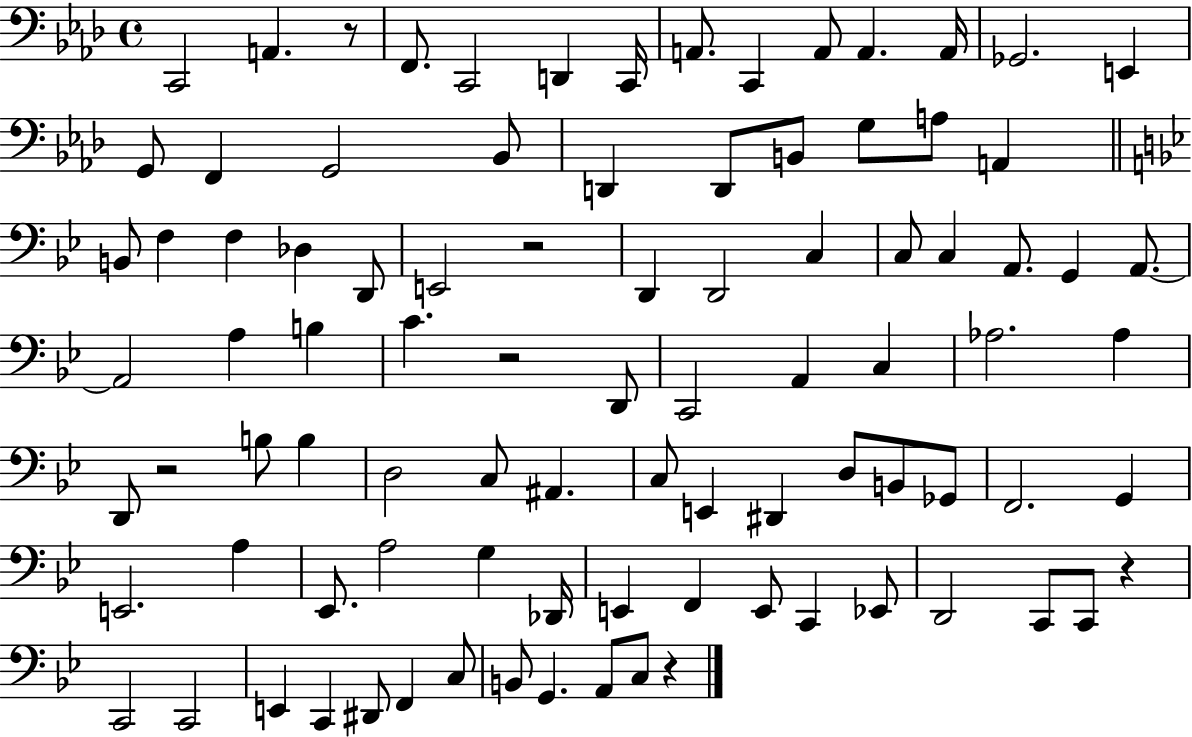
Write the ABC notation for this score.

X:1
T:
M:C
L:1/8
K:Ab clef=bass
C,,4 =A,,3 z | F,,3/2 C,,4 =D,,2 C,,/2 | =A,,3/2 C,,2 =A,, =A,,3 =A,,/2 | _G,,6 =E,,2 |
G,, F,,2 G,,4 B,, | =D,,2 =D,, =B,, G, =A, =A,,2 ||
K:Gm clef=bass
=B,, F,2 F,2 _D,2 =D,, | =E,,4 z4 | D,,2 D,,4 C,2 | C, C,2 A,,3/2 G,,2 A,,3/2- |
A,,4 A,2 =B,2 | C3 z4 D,, | C,,4 A,,2 C,2 | _A,6 _A,2 |
D,, z4 =B, =B,2 | D,4 C, ^A,,3 | C, =E,,2 ^D,,2 =D, =B,, _G,, | F,,6 G,,2 |
=E,,6 A,2 | E,,3/2 A,4 G,2 _D,,/2 | =E,,2 F,,2 =E,, C,,2 _E,, | D,,4 C,, C,, z2 |
C,,4 C,,4 | =E,,2 C,,2 ^D,, F,,2 C, | =B,, G,,3 A,, C, z2 |]